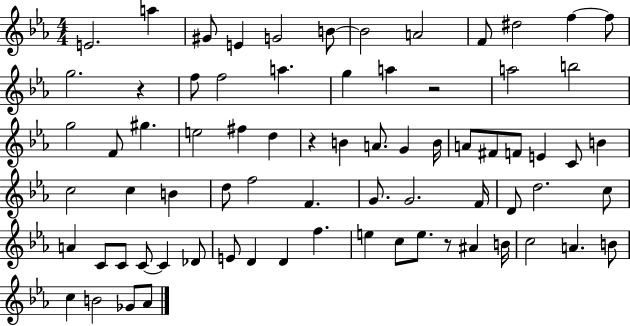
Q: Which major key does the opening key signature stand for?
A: Eb major